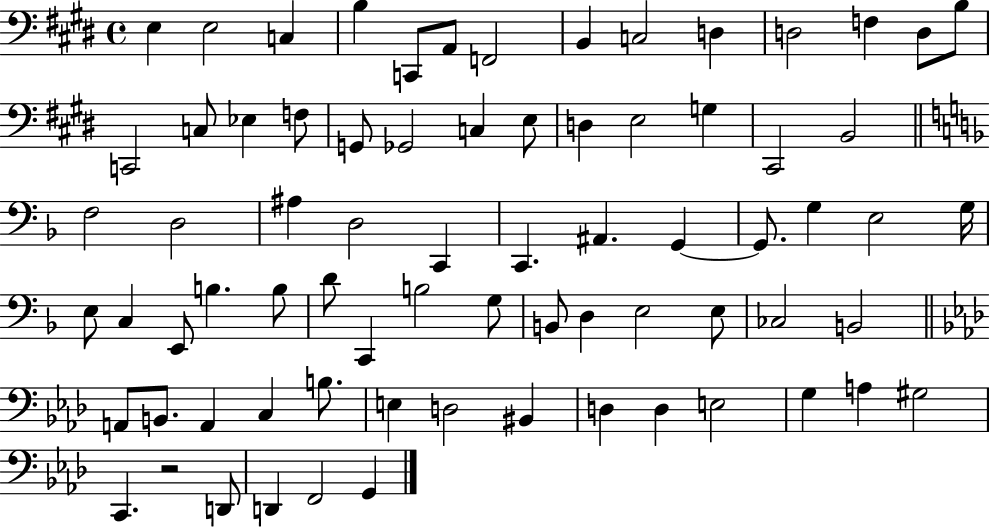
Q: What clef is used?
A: bass